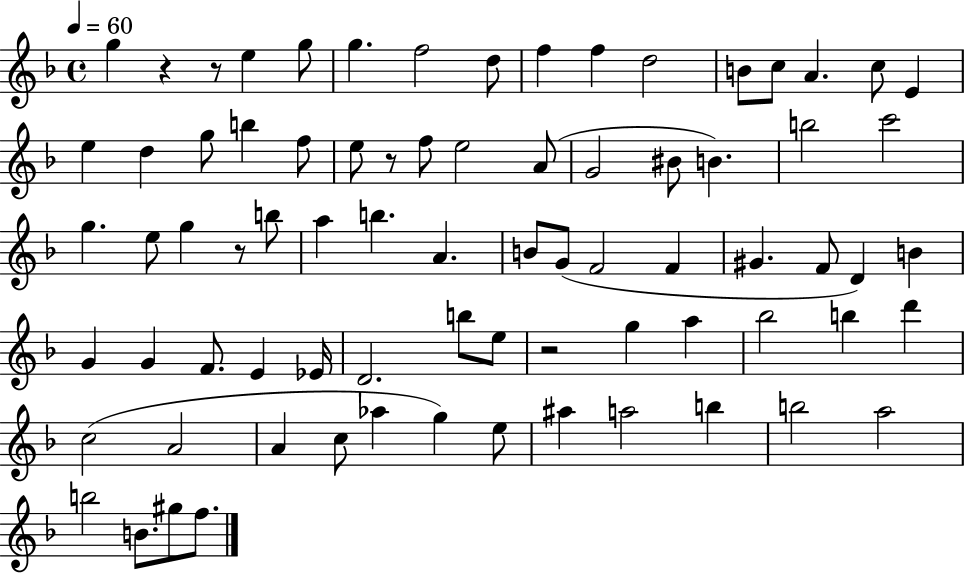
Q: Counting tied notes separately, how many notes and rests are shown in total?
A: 77